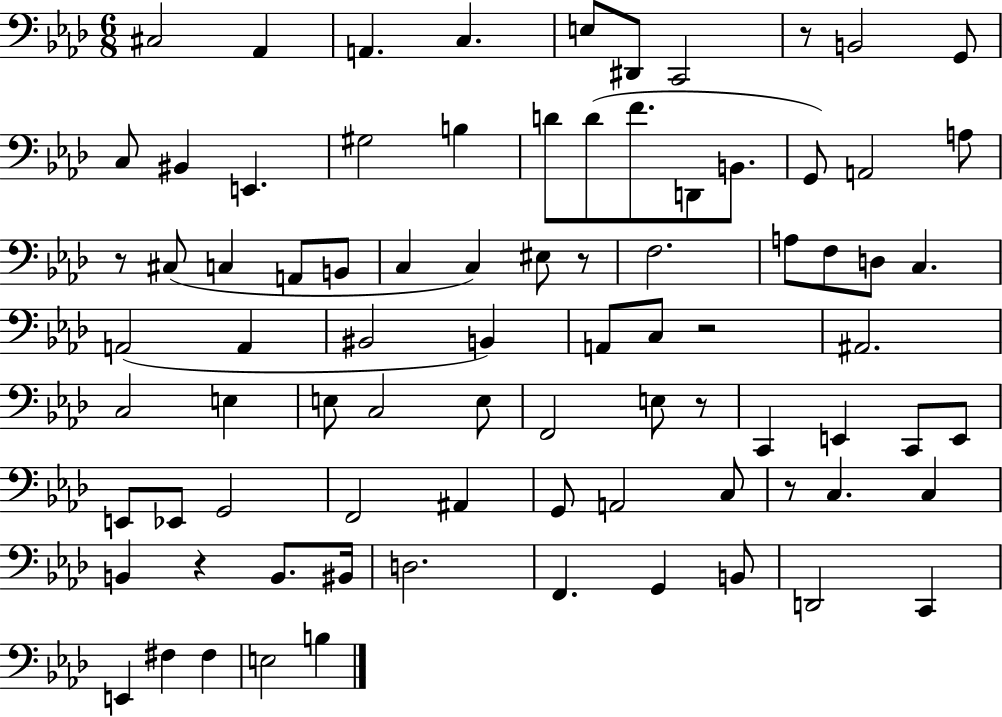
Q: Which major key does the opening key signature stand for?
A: Ab major